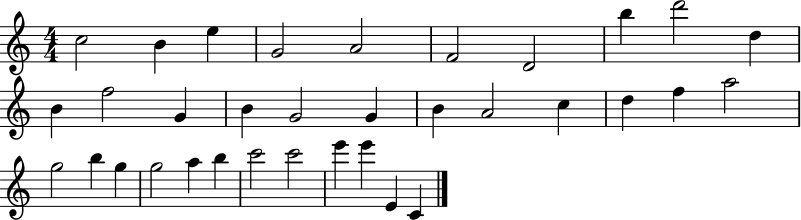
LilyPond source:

{
  \clef treble
  \numericTimeSignature
  \time 4/4
  \key c \major
  c''2 b'4 e''4 | g'2 a'2 | f'2 d'2 | b''4 d'''2 d''4 | \break b'4 f''2 g'4 | b'4 g'2 g'4 | b'4 a'2 c''4 | d''4 f''4 a''2 | \break g''2 b''4 g''4 | g''2 a''4 b''4 | c'''2 c'''2 | e'''4 e'''4 e'4 c'4 | \break \bar "|."
}